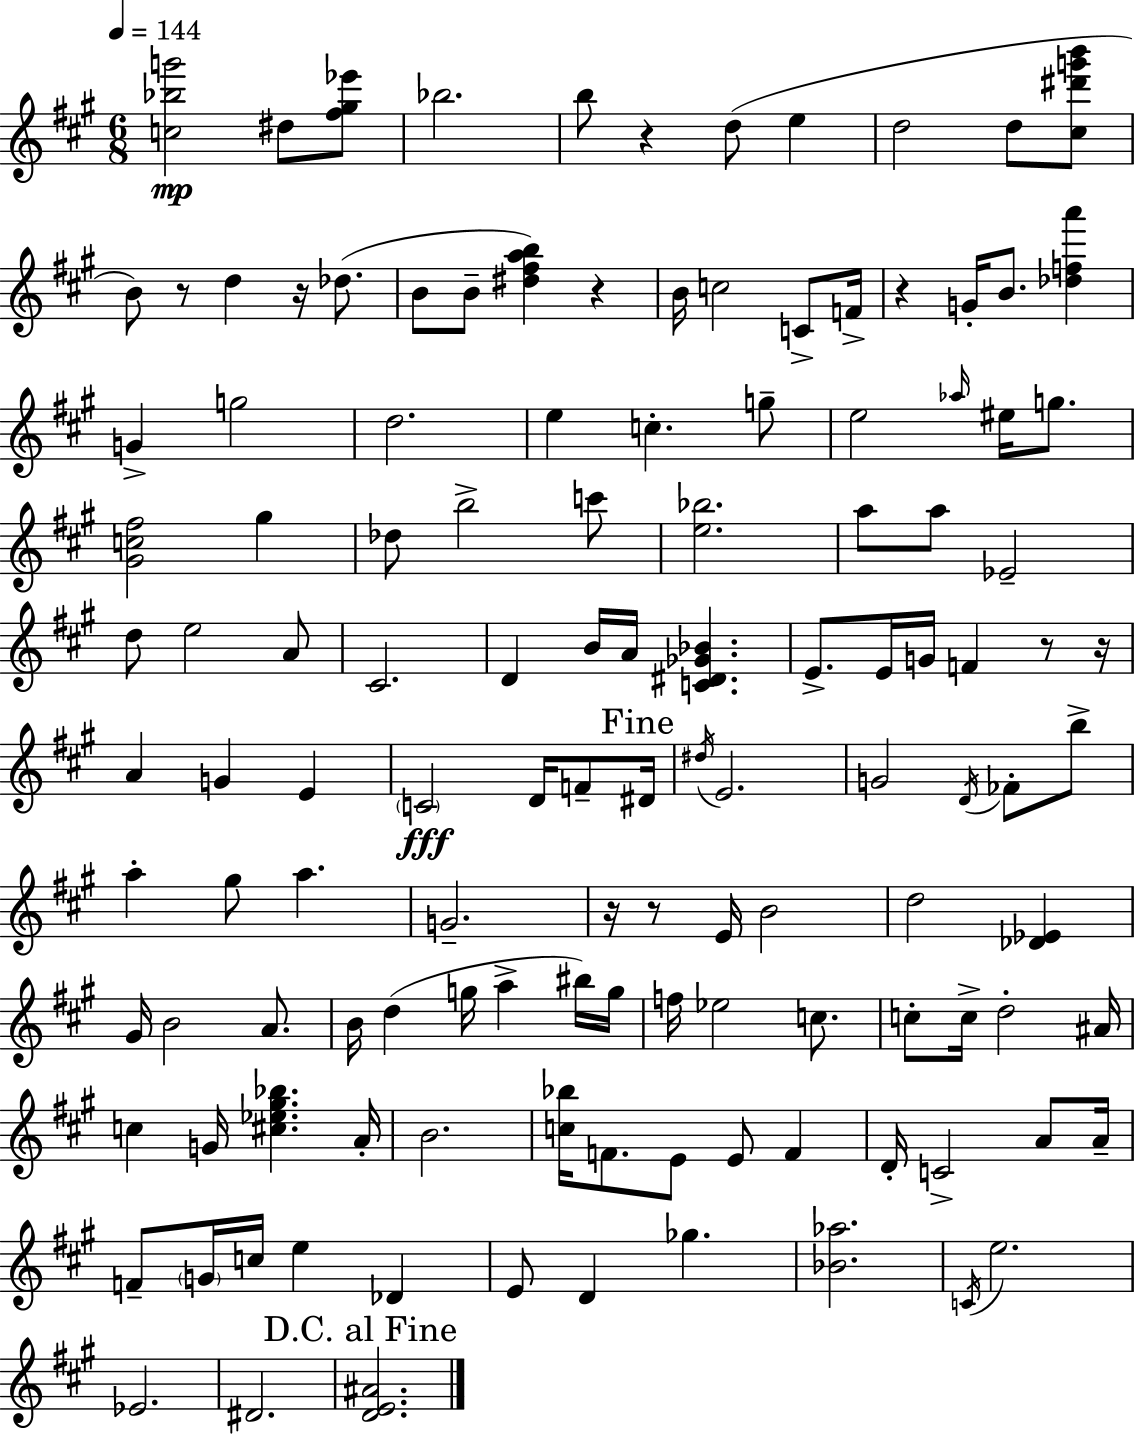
{
  \clef treble
  \numericTimeSignature
  \time 6/8
  \key a \major
  \tempo 4 = 144
  <c'' bes'' g'''>2\mp dis''8 <fis'' gis'' ees'''>8 | bes''2. | b''8 r4 d''8( e''4 | d''2 d''8 <cis'' dis''' g''' b'''>8 | \break b'8) r8 d''4 r16 des''8.( | b'8 b'8-- <dis'' fis'' a'' b''>4) r4 | b'16 c''2 c'8-> f'16-> | r4 g'16-. b'8. <des'' f'' a'''>4 | \break g'4-> g''2 | d''2. | e''4 c''4.-. g''8-- | e''2 \grace { aes''16 } eis''16 g''8. | \break <gis' c'' fis''>2 gis''4 | des''8 b''2-> c'''8 | <e'' bes''>2. | a''8 a''8 ees'2-- | \break d''8 e''2 a'8 | cis'2. | d'4 b'16 a'16 <c' dis' ges' bes'>4. | e'8.-> e'16 g'16 f'4 r8 r16 | \break a'4 g'4 e'4 | \parenthesize c'2\fff d'16 f'8-- dis'16 | \once \override Score.RehearsalMark.break-visibility = #begin-of-line-invisible \once \override Score.RehearsalMark.self-alignment-X = #RIGHT \mark "Fine" \acciaccatura { dis''16 } e'2. | g'2 \acciaccatura { d'16 } fes'8-. b''8-> | \break a''4-. gis''8 a''4. | g'2.-- | r16 r8 e'16 b'2 | d''2 <des' ees'>4 | \break gis'16 b'2 a'8. | b'16 d''4( g''16 a''4-> bis''16) g''16 | f''16 ees''2 c''8. | c''8-. c''16-> d''2-. ais'16 | \break c''4 g'16 <cis'' ees'' gis'' bes''>4. a'16-. | b'2. | <c'' bes''>16 f'8. e'8 e'8 f'4 | d'16-. c'2-> a'8 a'16-- | \break f'8-- \parenthesize g'16 c''16 e''4 des'4 | e'8 d'4 ges''4. | <bes' aes''>2. | \acciaccatura { c'16 } e''2. | \break ees'2. | dis'2. | <d' e' ais'>2. | \once \override Score.RehearsalMark.break-visibility = #begin-of-line-invisible \once \override Score.RehearsalMark.self-alignment-X = #RIGHT \mark "D.C. al Fine" \bar "|."
}